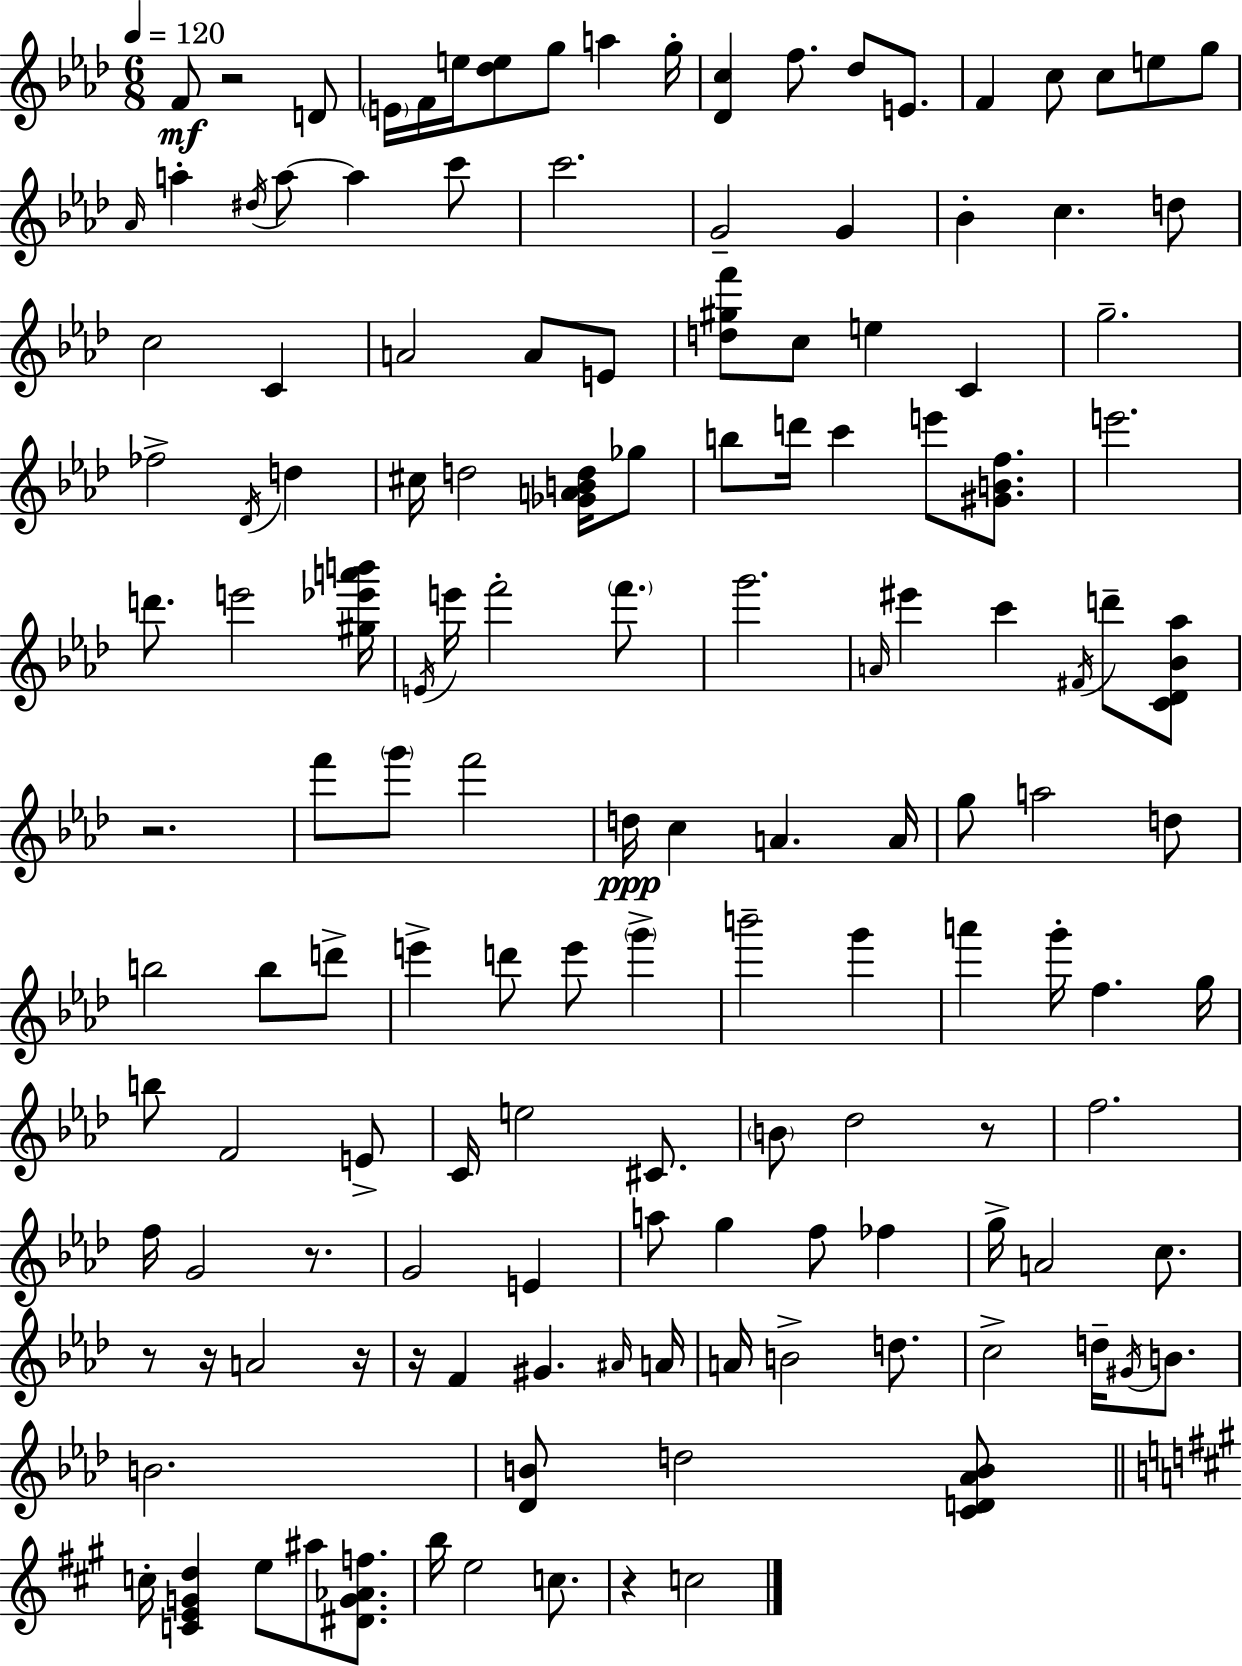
X:1
T:
M:6/8
L:1/8
Q:1/4=120
K:Fm
!mf!F z4 =D | =E/2 F/2 =e/2 [d=e] g =a2 .g/2 | [Dc]2 f3/2 d =E3/2 | F2 c c =e g |
{A/2} .=a2 {/^d/2} =a- =a2 c' | c'6 | !tenuto!G4 G2 | .B2 c3 =d |
c4 C2 | =A4 =A =E | [=d^gf'] c =e2 C2 | !tenuto!g6 |
!accent!_f4 {/D/2} =d2 | ^c/2 =d4 [_G=A=B=d]/2 _g | =b =d'/2 c'2 =e' [^G=Bf]3/2 | =e'6 |
=d'3/2 =e'4 [^g_e'=a'=b']/2 | {/=E/2} =e'/2 .f'4 f'3/2 | g'6 | {=A/2} ^e'2 c'2 {/^F/2} !tenuto!=d' [C_DB_a] |
z6 | f' g' f'4 | !ppp!=d/2 c2 =A3 =A/2 | g =a4 =d |
=b4 =b !accent!=d' | !accent!=e'2 =d' =e' !accent!g'2 | !tenuto!=b'4 g'2 | =a'2 .g'/2 f3 g/2 |
=b F4 !accent!=E | C/2 =e4 ^C3/2 | =B d4 z | f6 |
f/2 G4 z3/2 | G4 =E2 | =a g2 f _f2 | !accent!g/2 =A4 c3/2 |
z z/2 =A4 z/2 | z/2 F2 ^G3 {^A/2} =A/2 | =A/2 !accent!=B4 =d3/2 | !accent!c4 !tenuto!=d/2 {/^G/2} =B3/2 |
=B6 | [D=B] =d4 [C=DA=B] ||
K:A
.=c/2 [=CE=Gd]2 e ^a [^D=G_A=f]3/2 | b/2 e4 =c3/2 | z2 =c4 |]